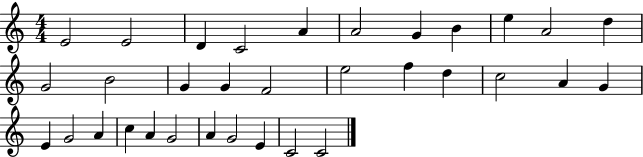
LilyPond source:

{
  \clef treble
  \numericTimeSignature
  \time 4/4
  \key c \major
  e'2 e'2 | d'4 c'2 a'4 | a'2 g'4 b'4 | e''4 a'2 d''4 | \break g'2 b'2 | g'4 g'4 f'2 | e''2 f''4 d''4 | c''2 a'4 g'4 | \break e'4 g'2 a'4 | c''4 a'4 g'2 | a'4 g'2 e'4 | c'2 c'2 | \break \bar "|."
}